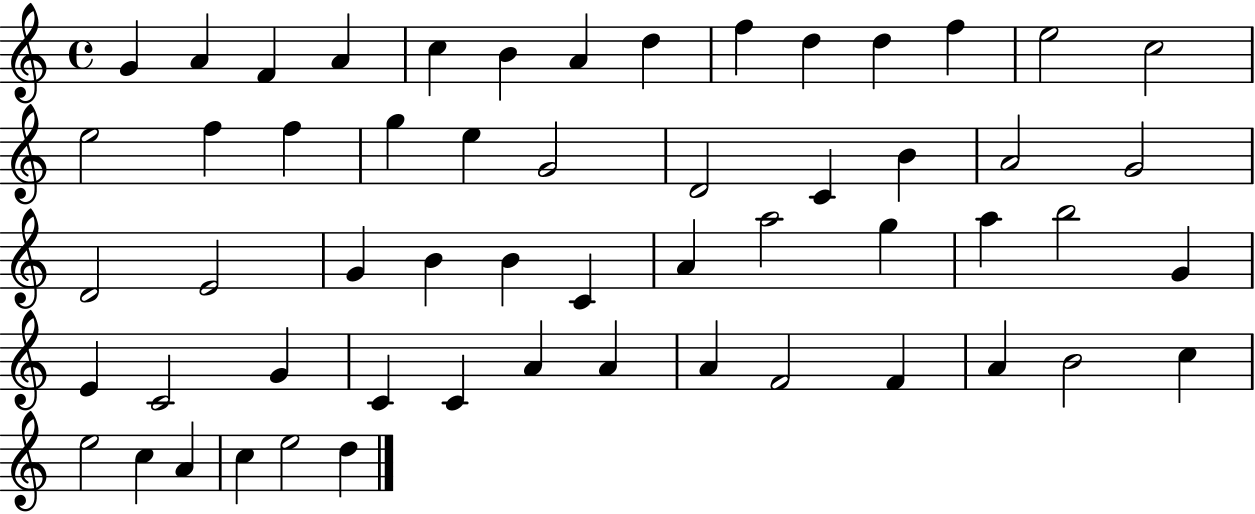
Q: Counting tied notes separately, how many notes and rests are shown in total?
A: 56